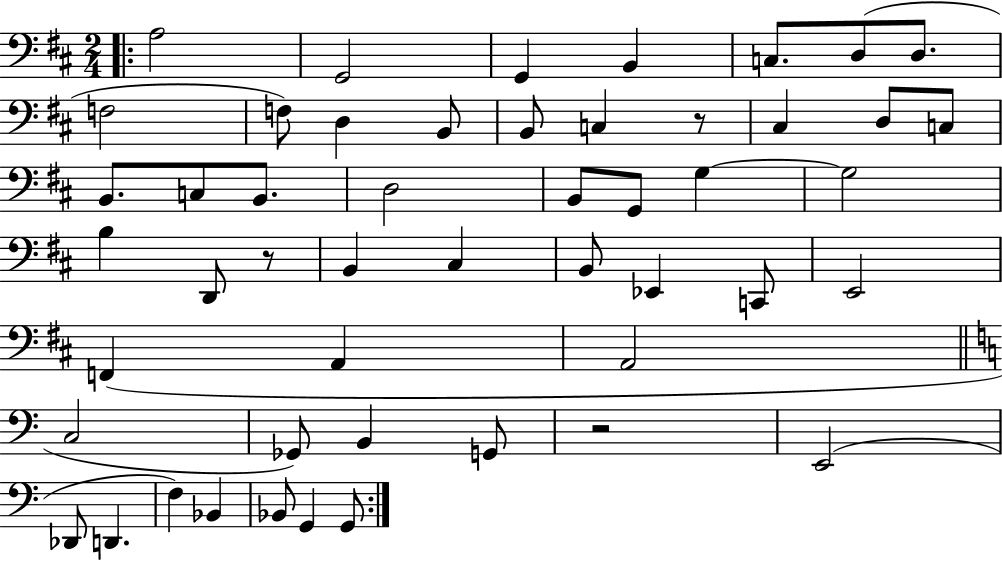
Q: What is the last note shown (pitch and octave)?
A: G2